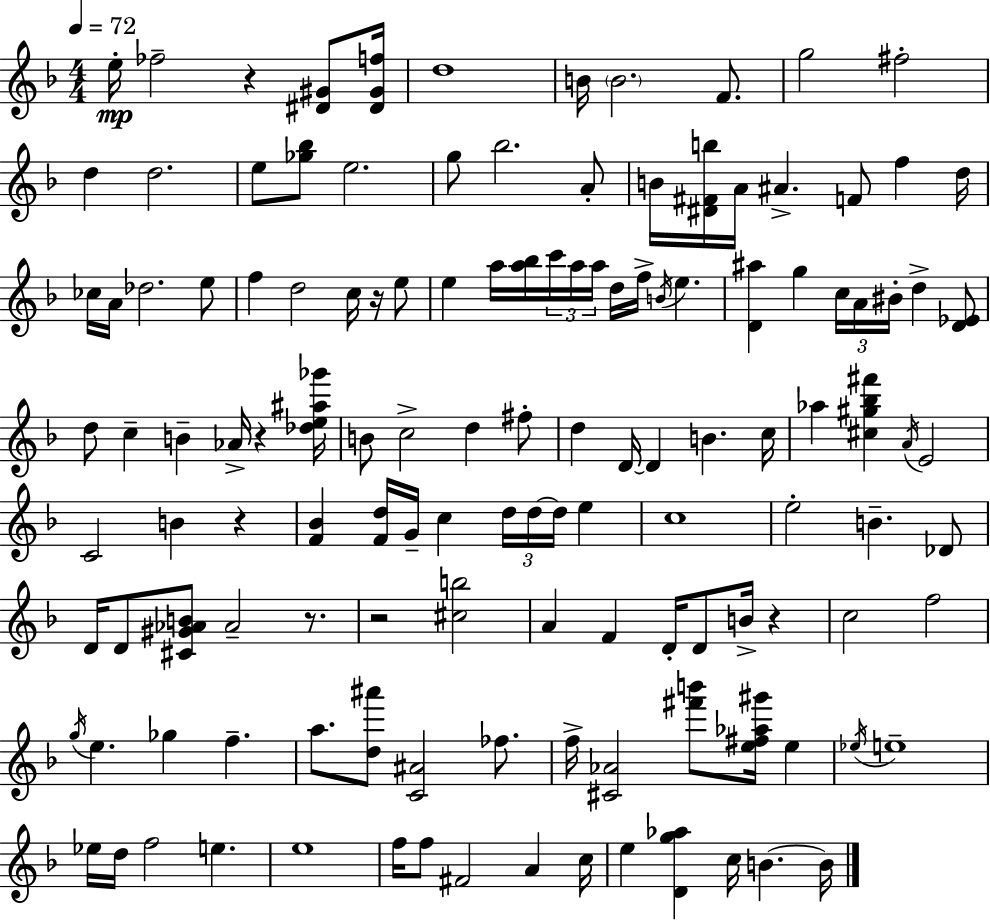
{
  \clef treble
  \numericTimeSignature
  \time 4/4
  \key d \minor
  \tempo 4 = 72
  e''16-.\mp fes''2-- r4 <dis' gis'>8 <dis' gis' f''>16 | d''1 | b'16 \parenthesize b'2. f'8. | g''2 fis''2-. | \break d''4 d''2. | e''8 <ges'' bes''>8 e''2. | g''8 bes''2. a'8-. | b'16 <dis' fis' b''>16 a'16 ais'4.-> f'8 f''4 d''16 | \break ces''16 a'16 des''2. e''8 | f''4 d''2 c''16 r16 e''8 | e''4 a''16 <a'' bes''>16 \tuplet 3/2 { c'''16 a''16 a''16 } d''16 f''16-> \acciaccatura { b'16 } e''4. | <d' ais''>4 g''4 \tuplet 3/2 { c''16 a'16 bis'16-. } d''4-> <d' ees'>8 | \break d''8 c''4-- b'4-- aes'16-> r4 <des'' e'' ais'' ges'''>16 | b'8 c''2-> d''4 fis''8-. | d''4 d'16~ d'4 b'4. c''16 | aes''4 <cis'' gis'' bes'' fis'''>4 \acciaccatura { a'16 } e'2 | \break c'2 b'4 r4 | <f' bes'>4 <f' d''>16 g'16-- c''4 \tuplet 3/2 { d''16 d''16~ d''16 } e''4 | c''1 | e''2-. b'4.-- des'8 | \break d'16 d'8 <cis' gis' aes' b'>8 aes'2-- r8. | r2 <cis'' b''>2 | a'4 f'4 d'16-. d'8 b'16-> r4 | c''2 f''2 | \break \acciaccatura { g''16 } e''4. ges''4 f''4.-- | a''8. <d'' ais'''>8 <c' ais'>2 fes''8. | f''16-> <cis' aes'>2 <fis''' b'''>8 <e'' fis'' aes'' gis'''>16 e''4 | \acciaccatura { ees''16 } e''1-- | \break ees''16 d''16 f''2 e''4. | e''1 | f''16 f''8 fis'2 a'4 c''16 | e''4 <d' g'' aes''>4 c''16 b'4.~ b'16 | \break \bar "|."
}